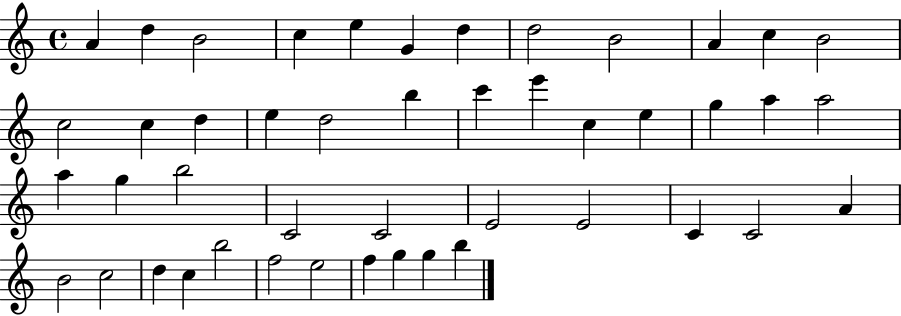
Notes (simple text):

A4/q D5/q B4/h C5/q E5/q G4/q D5/q D5/h B4/h A4/q C5/q B4/h C5/h C5/q D5/q E5/q D5/h B5/q C6/q E6/q C5/q E5/q G5/q A5/q A5/h A5/q G5/q B5/h C4/h C4/h E4/h E4/h C4/q C4/h A4/q B4/h C5/h D5/q C5/q B5/h F5/h E5/h F5/q G5/q G5/q B5/q